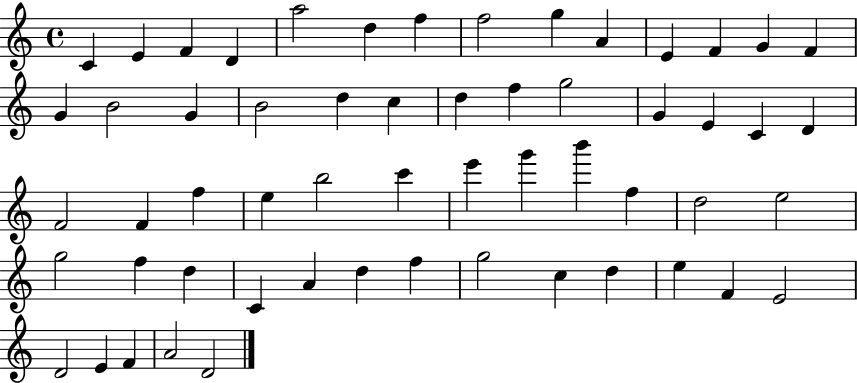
{
  \clef treble
  \time 4/4
  \defaultTimeSignature
  \key c \major
  c'4 e'4 f'4 d'4 | a''2 d''4 f''4 | f''2 g''4 a'4 | e'4 f'4 g'4 f'4 | \break g'4 b'2 g'4 | b'2 d''4 c''4 | d''4 f''4 g''2 | g'4 e'4 c'4 d'4 | \break f'2 f'4 f''4 | e''4 b''2 c'''4 | e'''4 g'''4 b'''4 f''4 | d''2 e''2 | \break g''2 f''4 d''4 | c'4 a'4 d''4 f''4 | g''2 c''4 d''4 | e''4 f'4 e'2 | \break d'2 e'4 f'4 | a'2 d'2 | \bar "|."
}